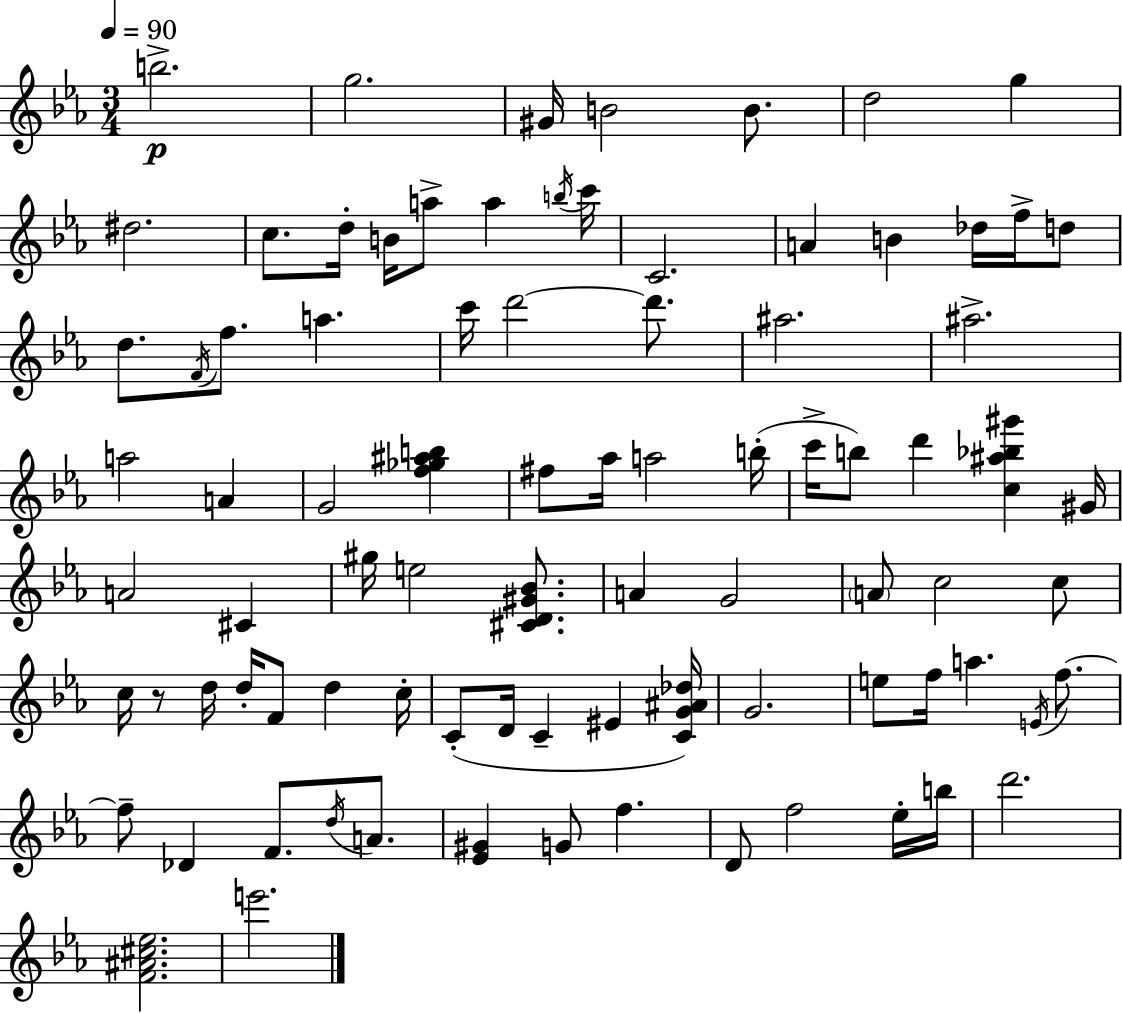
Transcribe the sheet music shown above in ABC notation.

X:1
T:
M:3/4
L:1/8
Q:1/4=90
K:Eb
!p!!accent!=b6 | g6 | ^G/2 =B4 =B3/2 | d4 g2 |
^d6 | c3/2 .d/2 =B/2 !accent!=a =a2 {/=b/2} c'/2 | C6 | =A2 =B2 _d/2 !accent!f/2 =d |
d3/2 {/F/2} f3/2 =a3 | c'/2 d'4- d'3/2 | ^a6 | !accent!^a6 |
=a4 =A2 | G4 [f_g^a=b]2 | ^f a/2 =a4 (.=b/2 | !accent!c'/2 =b) d'2 [c^a_b^g']2 ^G/2 |
=A4 ^C2 | ^g/2 =e4 [^CD^GB]3/2 | =A2 G4 | =A c4 c |
c/2 z d/2 .d/2 F d2 .c/2 | (.C D/2 !tenuto!C2 ^E2 [CG^A_d]/2) | G6 | =e f/2 =a3 {/=E/2} f3/2- |
!tenuto!f _D2 F3/2 {/=d/2} =A3/2 | [E^G]2 =G f3 | D f4 .e/2 =b/2 | d'6 |
[F^A^ce]6 | =e'6 |]